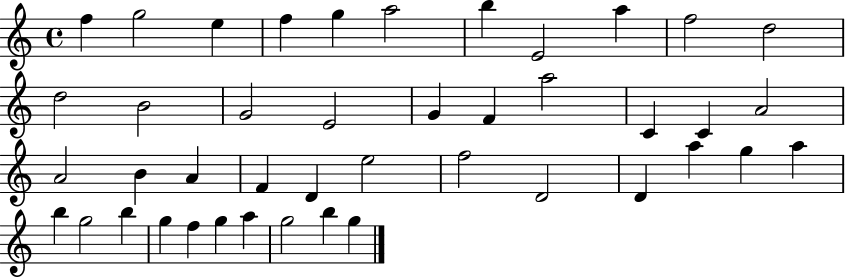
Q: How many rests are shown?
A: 0